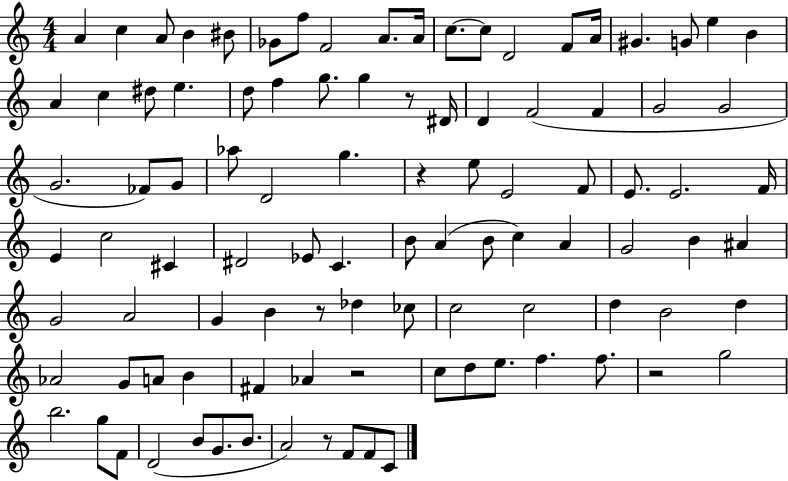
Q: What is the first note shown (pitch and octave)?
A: A4